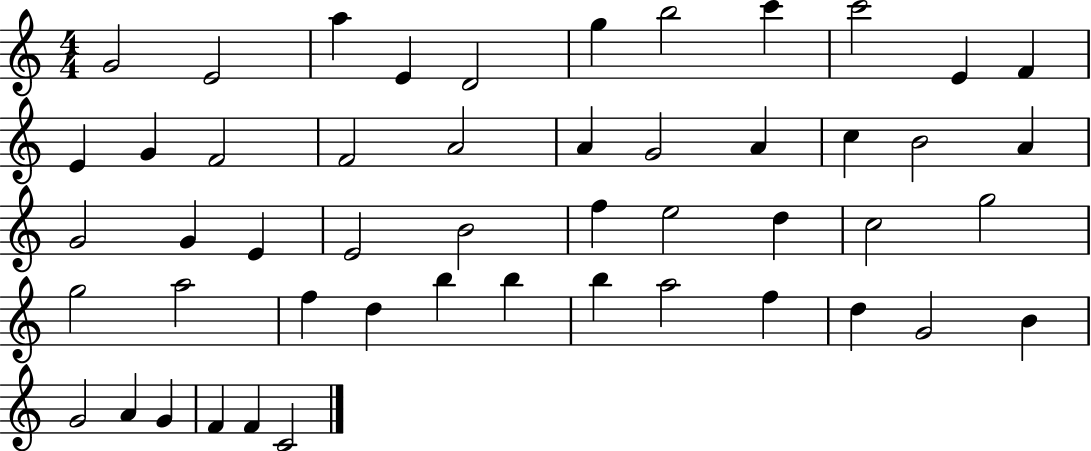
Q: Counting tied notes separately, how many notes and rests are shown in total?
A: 50